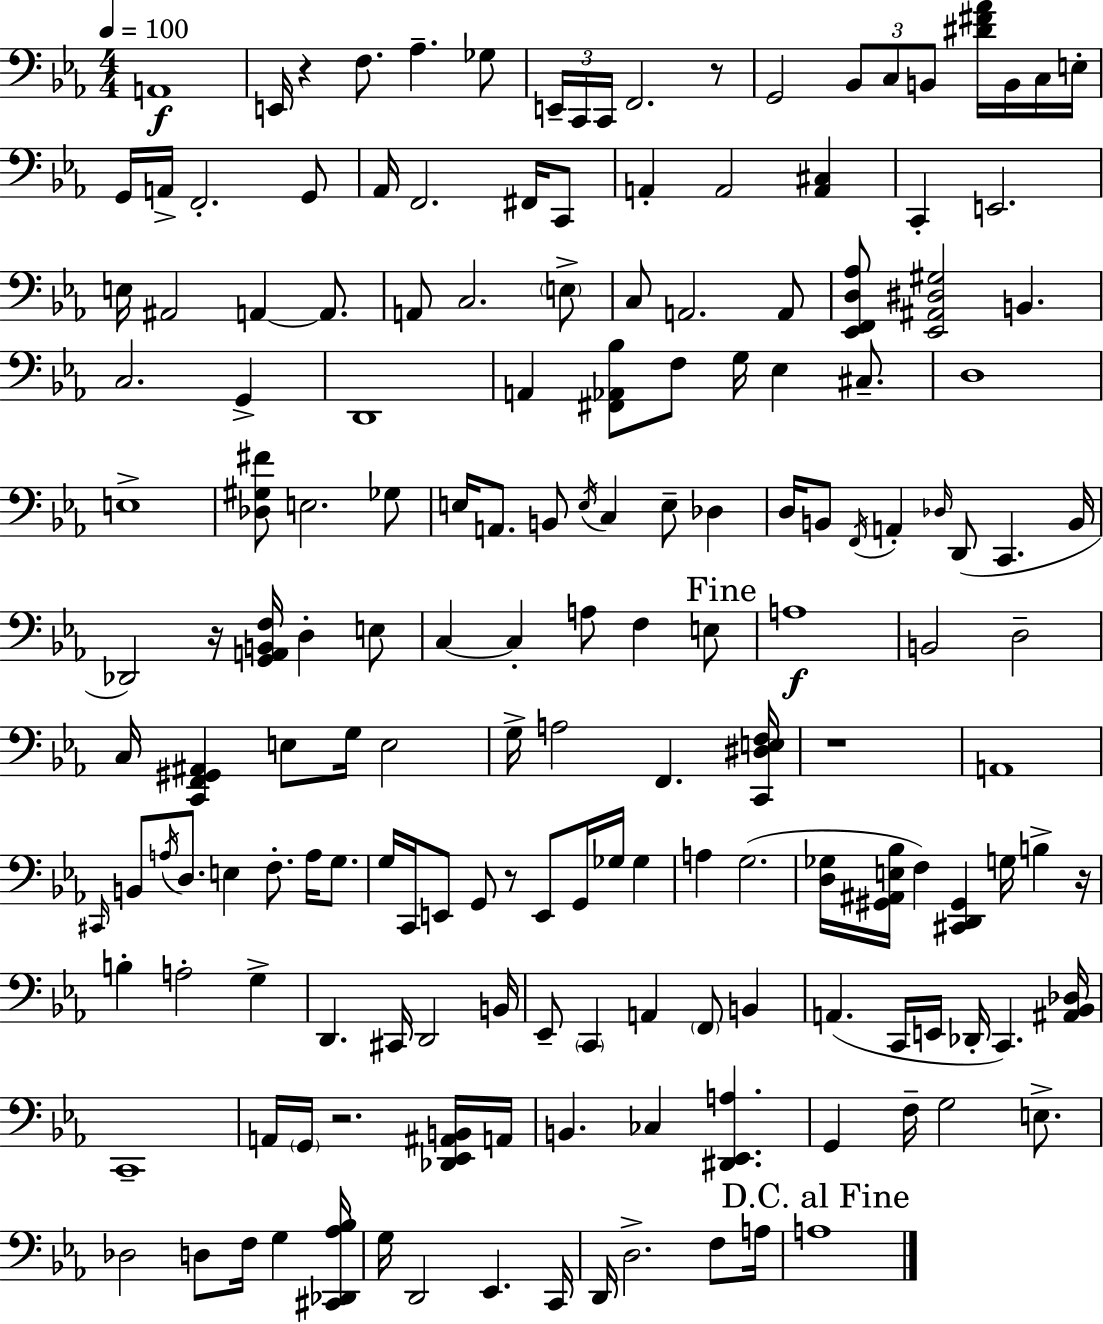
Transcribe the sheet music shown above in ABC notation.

X:1
T:
M:4/4
L:1/8
Q:1/4=100
K:Eb clef=bass
!f!=A,,8 | =E,,/2 z2 F,3/2 !tenuto!A,3 _G, | (3!tenuto!=E,,/2 C,,/2 C,,/2 F,,6 z | G,,4 (3B,, C, =B,, [^D^FA]/2 =B,,/2 C,/2 .=E,/2 |
G,,/2 !accent!=A,,/2 .F,,6 G,, | A,,/2 F,,6 ^F,,/2 C,, | .=A,,2 =A,,4 [=A,,^C,]2 | .C,,2 =E,,6 |
=E,/2 ^A,,4 =A,,2- =A,,3/2 | =A,, C,6 !accent!=E, | C, =A,,6 =A,, | [E,,F,,D,A,] [E,,^A,,^D,^G,]4 =B,,3 |
C,6 !accent!G,,2 | D,,8 | =A,,2 [^F,,_A,,B,] =F, G,/2 E,2 !tenuto!^C,3/2 | D,8 |
!accent!=E,8 | [_D,^G,^F] =E,6 _G, | =E,/2 =A,,3/2 =B,, {/=E,/2} C,2 !tenuto!=E, _D,2 | D,/2 =B,, {/F,,/2} .=A,,2 {_D,/2} (=D,, C,,3 =B,,/2 |
_D,,4) z/2 [G,,=A,,=B,,F,]/2 .=D,2 =E, | C,2- .C,2 =A, F,2 =E, "^Fine"| !f!=A,8 | =B,,4 !tenuto!D,4 |
C,/2 [C,,F,,^G,,^A,,]2 =E, =G,/2 =E,4 | !accent!G,/2 =A,4 F,,3 [C,,^D,=E,F,]/2 | z8 | =A,,8 |
{^C,,/2} =B,, {/=A,/2} D,3/2 =E,2 .F,3/2 =A,/2 G,3/2 | G,/2 C,,/2 =E,, G,, z =E,, G,,/2 _G,/2 _G,2 | =A,2 (G,6 | [D,_G,]/2 [^G,,^A,,=E,B,]/2 F,2) [^C,,D,,^G,,]2 =G,/2 !accent!=B,2 z/2 |
.=B,2 .=A,4 !accent!G,2 | D,,3 ^C,,/2 D,,4 =B,,/2 | !tenuto!E,, C,,2 =A,,2 F,, =B,,2 | (=A,,3 C,,/2 =E,,/2 ._D,,/2 C,,3) [^A,,B,,_D,]/2 |
!tenuto!C,,8 | =A,,/2 G,,/2 z6 [_D,,E,,^A,,=B,,]/2 =A,,/2 | =B,,3 _C,2 [^D,,E,,=A,]3 | G,,2 !tenuto!F,/2 G,4 !accent!=E,3/2 |
_D,4 =D, F,/2 G,2 [^C,,_D,,A,B,]/2 | G,/2 D,,4 E,,3 C,,/2 | D,,/2 !accent!D,6 F, =A,/2 | =A,8 "^D.C. al Fine"|]